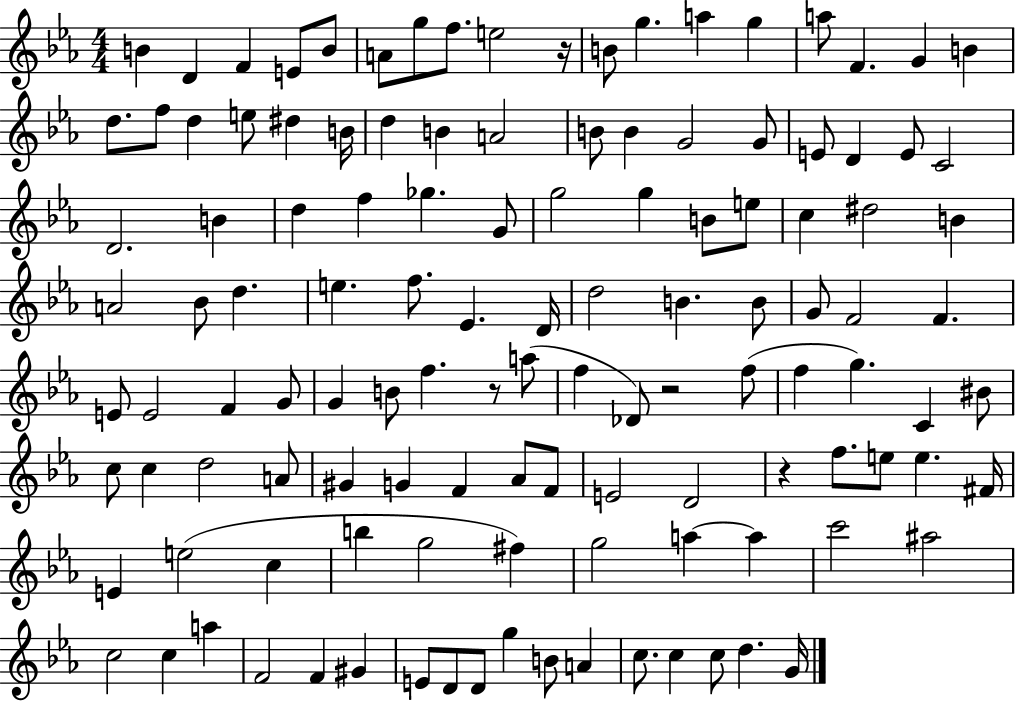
B4/q D4/q F4/q E4/e B4/e A4/e G5/e F5/e. E5/h R/s B4/e G5/q. A5/q G5/q A5/e F4/q. G4/q B4/q D5/e. F5/e D5/q E5/e D#5/q B4/s D5/q B4/q A4/h B4/e B4/q G4/h G4/e E4/e D4/q E4/e C4/h D4/h. B4/q D5/q F5/q Gb5/q. G4/e G5/h G5/q B4/e E5/e C5/q D#5/h B4/q A4/h Bb4/e D5/q. E5/q. F5/e. Eb4/q. D4/s D5/h B4/q. B4/e G4/e F4/h F4/q. E4/e E4/h F4/q G4/e G4/q B4/e F5/q. R/e A5/e F5/q Db4/e R/h F5/e F5/q G5/q. C4/q B#4/e C5/e C5/q D5/h A4/e G#4/q G4/q F4/q Ab4/e F4/e E4/h D4/h R/q F5/e. E5/e E5/q. F#4/s E4/q E5/h C5/q B5/q G5/h F#5/q G5/h A5/q A5/q C6/h A#5/h C5/h C5/q A5/q F4/h F4/q G#4/q E4/e D4/e D4/e G5/q B4/e A4/q C5/e. C5/q C5/e D5/q. G4/s